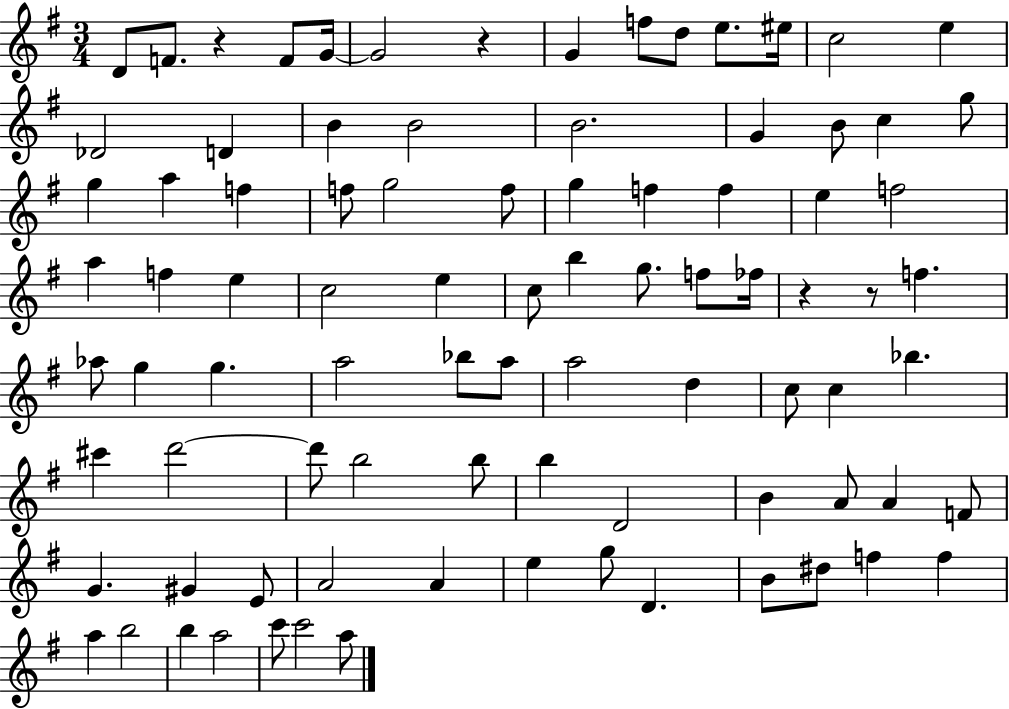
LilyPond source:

{
  \clef treble
  \numericTimeSignature
  \time 3/4
  \key g \major
  d'8 f'8. r4 f'8 g'16~ | g'2 r4 | g'4 f''8 d''8 e''8. eis''16 | c''2 e''4 | \break des'2 d'4 | b'4 b'2 | b'2. | g'4 b'8 c''4 g''8 | \break g''4 a''4 f''4 | f''8 g''2 f''8 | g''4 f''4 f''4 | e''4 f''2 | \break a''4 f''4 e''4 | c''2 e''4 | c''8 b''4 g''8. f''8 fes''16 | r4 r8 f''4. | \break aes''8 g''4 g''4. | a''2 bes''8 a''8 | a''2 d''4 | c''8 c''4 bes''4. | \break cis'''4 d'''2~ | d'''8 b''2 b''8 | b''4 d'2 | b'4 a'8 a'4 f'8 | \break g'4. gis'4 e'8 | a'2 a'4 | e''4 g''8 d'4. | b'8 dis''8 f''4 f''4 | \break a''4 b''2 | b''4 a''2 | c'''8 c'''2 a''8 | \bar "|."
}